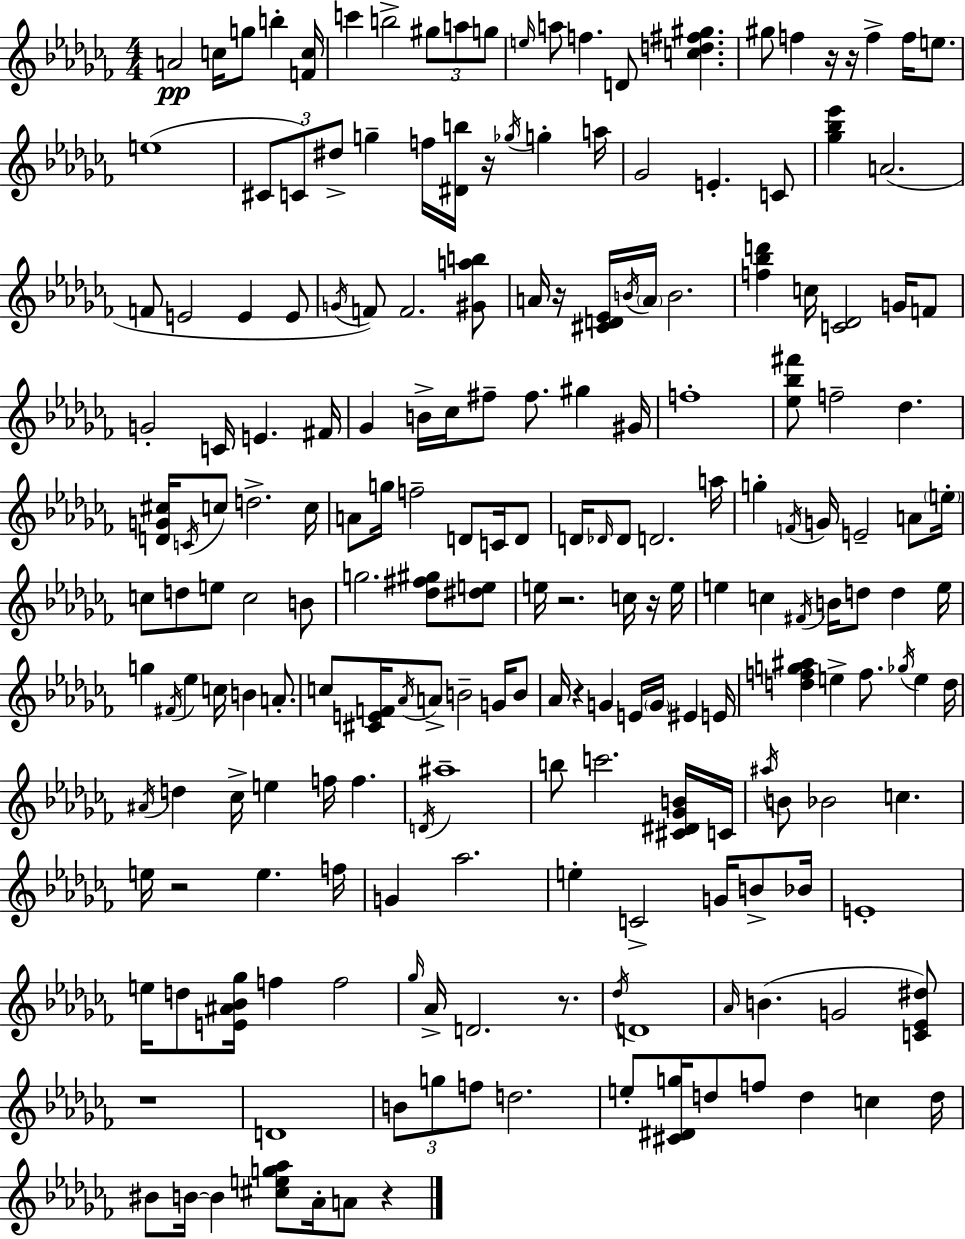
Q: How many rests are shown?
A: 11